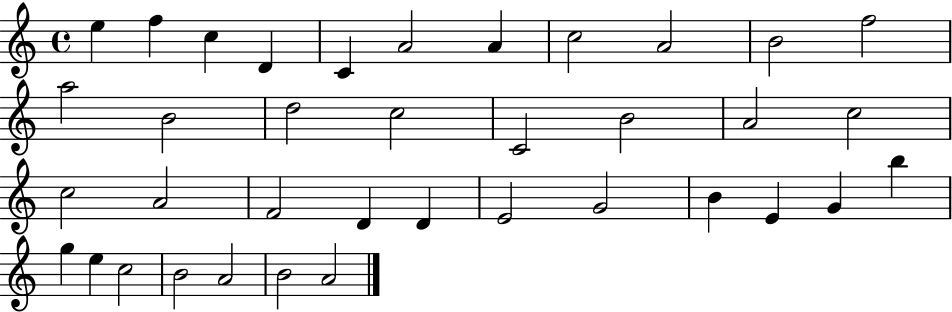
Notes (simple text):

E5/q F5/q C5/q D4/q C4/q A4/h A4/q C5/h A4/h B4/h F5/h A5/h B4/h D5/h C5/h C4/h B4/h A4/h C5/h C5/h A4/h F4/h D4/q D4/q E4/h G4/h B4/q E4/q G4/q B5/q G5/q E5/q C5/h B4/h A4/h B4/h A4/h